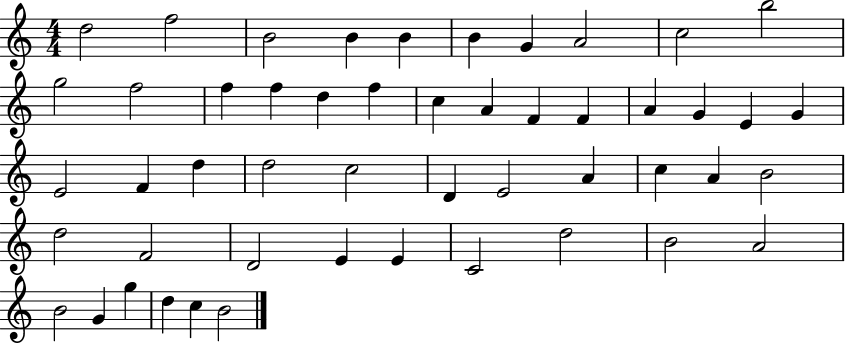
D5/h F5/h B4/h B4/q B4/q B4/q G4/q A4/h C5/h B5/h G5/h F5/h F5/q F5/q D5/q F5/q C5/q A4/q F4/q F4/q A4/q G4/q E4/q G4/q E4/h F4/q D5/q D5/h C5/h D4/q E4/h A4/q C5/q A4/q B4/h D5/h F4/h D4/h E4/q E4/q C4/h D5/h B4/h A4/h B4/h G4/q G5/q D5/q C5/q B4/h